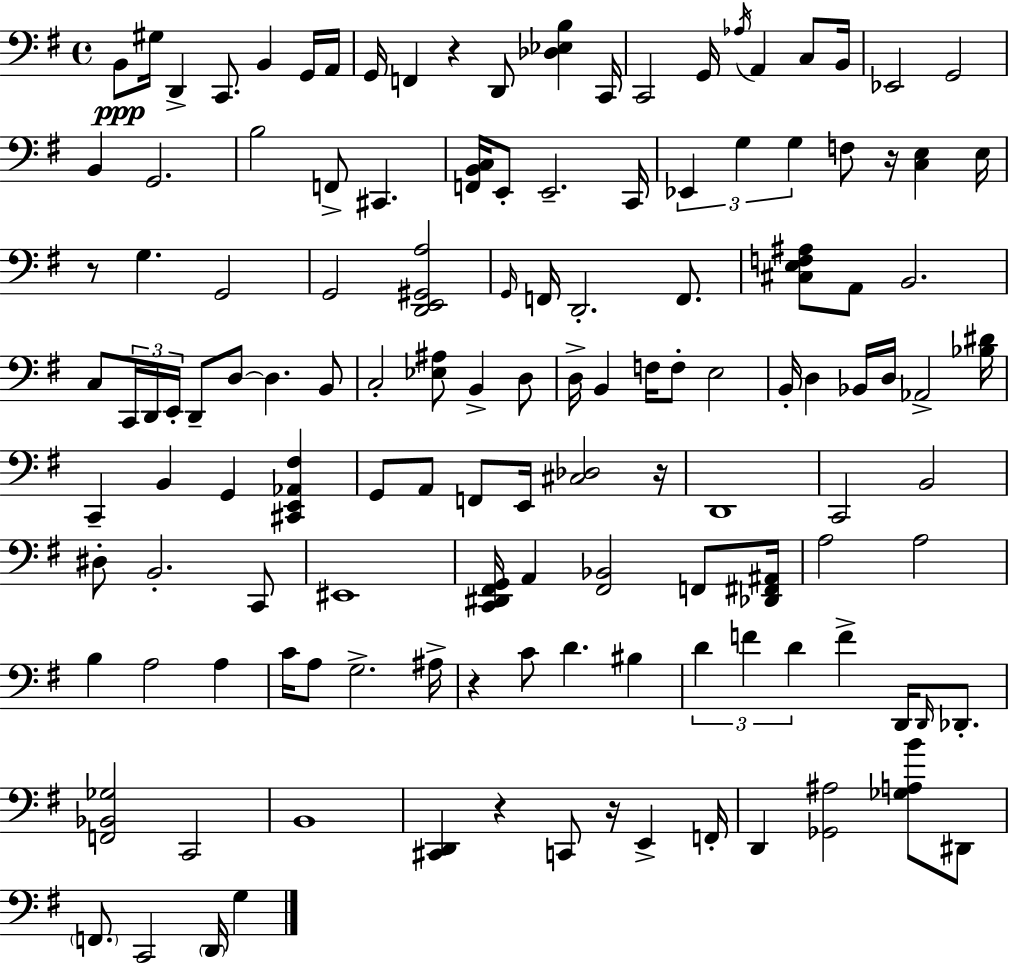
B2/e G#3/s D2/q C2/e. B2/q G2/s A2/s G2/s F2/q R/q D2/e [Db3,Eb3,B3]/q C2/s C2/h G2/s {Ab3/s} A2/q C3/e B2/s Eb2/h G2/h B2/q G2/h. B3/h F2/e C#2/q. [F2,B2,C3]/s E2/e E2/h. C2/s 3(Eb2/q G3/q G3/q) F3/e R/s [C3,E3]/q E3/s R/e G3/q. G2/h G2/h [D2,E2,G#2,A3]/h {G2/s} F2/s D2/h. F2/e. [C#3,E3,F3,A#3]/e A2/e B2/h. C3/e 3(C2/s D2/s E2/s) D2/e D3/e D3/q. B2/e C3/h [Eb3,A#3]/e B2/q D3/e D3/s B2/q F3/s F3/e E3/h B2/s D3/q Bb2/s D3/s Ab2/h [Bb3,D#4]/s C2/q B2/q G2/q [C#2,E2,Ab2,F#3]/q G2/e A2/e F2/e E2/s [C#3,Db3]/h R/s D2/w C2/h B2/h D#3/e B2/h. C2/e E#2/w [C2,D#2,F#2,G2]/s A2/q [F#2,Bb2]/h F2/e [Db2,F#2,A#2]/s A3/h A3/h B3/q A3/h A3/q C4/s A3/e G3/h. A#3/s R/q C4/e D4/q. B#3/q 3(D4/q F4/q D4/q) F4/q D2/s {D2/s} Db2/e. [F2,Bb2,Gb3]/h C2/h B2/w [C#2,D2]/q R/q C2/e R/s E2/q F2/s D2/q [Gb2,A#3]/h [Gb3,A3,B4]/e D#2/e F2/e. C2/h D2/s G3/q